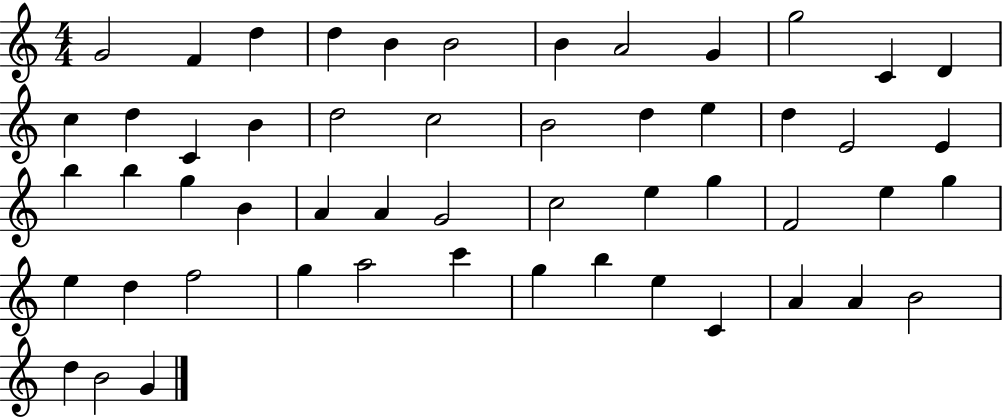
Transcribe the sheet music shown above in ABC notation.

X:1
T:
M:4/4
L:1/8
K:C
G4 F2 d2 | d2 B2 B4 | B2 A4 G2 | g4 C2 D2 |
c2 d2 C2 B2 | d4 c4 | B4 d2 e2 | d2 E4 E2 |
b2 b2 g2 B2 | A2 A2 G4 | c4 e2 g2 | F4 e2 g2 |
e2 d2 f4 | g2 a4 c'2 | g2 b2 e2 C2 | A2 A2 B4 |
d2 B4 G2 |]